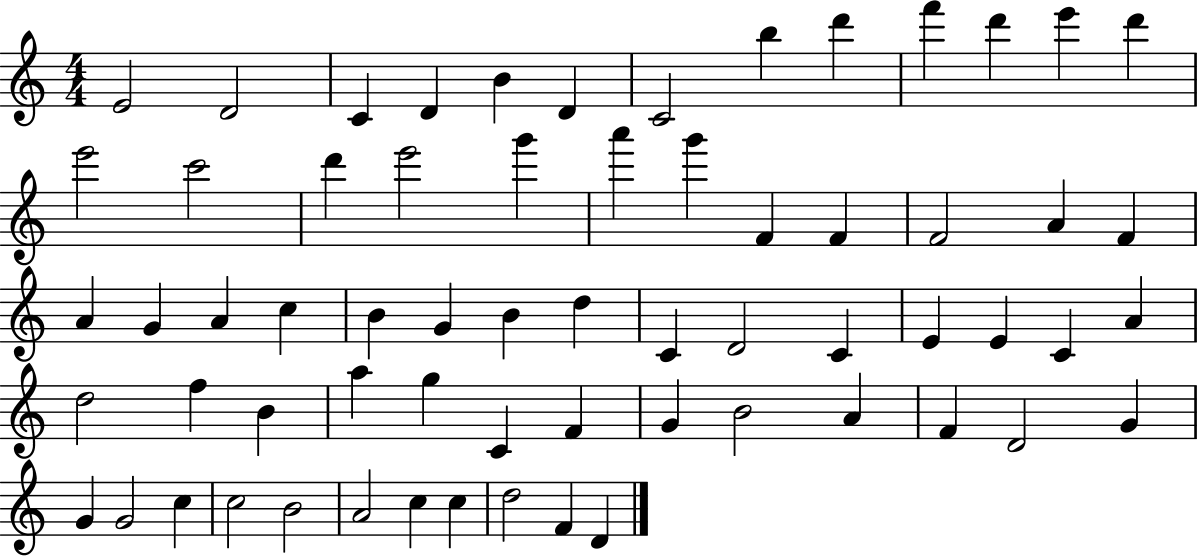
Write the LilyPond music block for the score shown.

{
  \clef treble
  \numericTimeSignature
  \time 4/4
  \key c \major
  e'2 d'2 | c'4 d'4 b'4 d'4 | c'2 b''4 d'''4 | f'''4 d'''4 e'''4 d'''4 | \break e'''2 c'''2 | d'''4 e'''2 g'''4 | a'''4 g'''4 f'4 f'4 | f'2 a'4 f'4 | \break a'4 g'4 a'4 c''4 | b'4 g'4 b'4 d''4 | c'4 d'2 c'4 | e'4 e'4 c'4 a'4 | \break d''2 f''4 b'4 | a''4 g''4 c'4 f'4 | g'4 b'2 a'4 | f'4 d'2 g'4 | \break g'4 g'2 c''4 | c''2 b'2 | a'2 c''4 c''4 | d''2 f'4 d'4 | \break \bar "|."
}